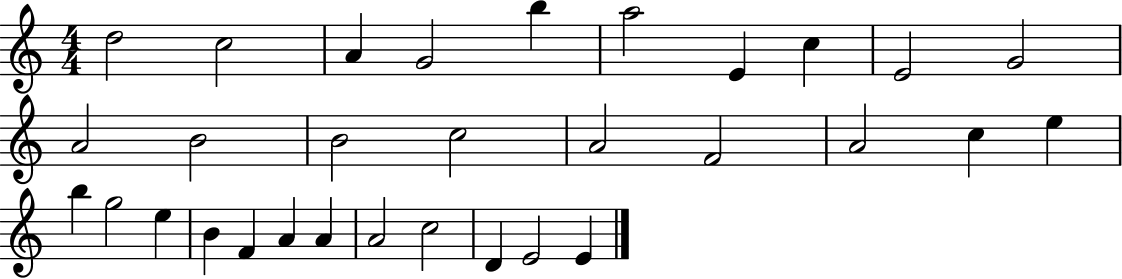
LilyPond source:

{
  \clef treble
  \numericTimeSignature
  \time 4/4
  \key c \major
  d''2 c''2 | a'4 g'2 b''4 | a''2 e'4 c''4 | e'2 g'2 | \break a'2 b'2 | b'2 c''2 | a'2 f'2 | a'2 c''4 e''4 | \break b''4 g''2 e''4 | b'4 f'4 a'4 a'4 | a'2 c''2 | d'4 e'2 e'4 | \break \bar "|."
}